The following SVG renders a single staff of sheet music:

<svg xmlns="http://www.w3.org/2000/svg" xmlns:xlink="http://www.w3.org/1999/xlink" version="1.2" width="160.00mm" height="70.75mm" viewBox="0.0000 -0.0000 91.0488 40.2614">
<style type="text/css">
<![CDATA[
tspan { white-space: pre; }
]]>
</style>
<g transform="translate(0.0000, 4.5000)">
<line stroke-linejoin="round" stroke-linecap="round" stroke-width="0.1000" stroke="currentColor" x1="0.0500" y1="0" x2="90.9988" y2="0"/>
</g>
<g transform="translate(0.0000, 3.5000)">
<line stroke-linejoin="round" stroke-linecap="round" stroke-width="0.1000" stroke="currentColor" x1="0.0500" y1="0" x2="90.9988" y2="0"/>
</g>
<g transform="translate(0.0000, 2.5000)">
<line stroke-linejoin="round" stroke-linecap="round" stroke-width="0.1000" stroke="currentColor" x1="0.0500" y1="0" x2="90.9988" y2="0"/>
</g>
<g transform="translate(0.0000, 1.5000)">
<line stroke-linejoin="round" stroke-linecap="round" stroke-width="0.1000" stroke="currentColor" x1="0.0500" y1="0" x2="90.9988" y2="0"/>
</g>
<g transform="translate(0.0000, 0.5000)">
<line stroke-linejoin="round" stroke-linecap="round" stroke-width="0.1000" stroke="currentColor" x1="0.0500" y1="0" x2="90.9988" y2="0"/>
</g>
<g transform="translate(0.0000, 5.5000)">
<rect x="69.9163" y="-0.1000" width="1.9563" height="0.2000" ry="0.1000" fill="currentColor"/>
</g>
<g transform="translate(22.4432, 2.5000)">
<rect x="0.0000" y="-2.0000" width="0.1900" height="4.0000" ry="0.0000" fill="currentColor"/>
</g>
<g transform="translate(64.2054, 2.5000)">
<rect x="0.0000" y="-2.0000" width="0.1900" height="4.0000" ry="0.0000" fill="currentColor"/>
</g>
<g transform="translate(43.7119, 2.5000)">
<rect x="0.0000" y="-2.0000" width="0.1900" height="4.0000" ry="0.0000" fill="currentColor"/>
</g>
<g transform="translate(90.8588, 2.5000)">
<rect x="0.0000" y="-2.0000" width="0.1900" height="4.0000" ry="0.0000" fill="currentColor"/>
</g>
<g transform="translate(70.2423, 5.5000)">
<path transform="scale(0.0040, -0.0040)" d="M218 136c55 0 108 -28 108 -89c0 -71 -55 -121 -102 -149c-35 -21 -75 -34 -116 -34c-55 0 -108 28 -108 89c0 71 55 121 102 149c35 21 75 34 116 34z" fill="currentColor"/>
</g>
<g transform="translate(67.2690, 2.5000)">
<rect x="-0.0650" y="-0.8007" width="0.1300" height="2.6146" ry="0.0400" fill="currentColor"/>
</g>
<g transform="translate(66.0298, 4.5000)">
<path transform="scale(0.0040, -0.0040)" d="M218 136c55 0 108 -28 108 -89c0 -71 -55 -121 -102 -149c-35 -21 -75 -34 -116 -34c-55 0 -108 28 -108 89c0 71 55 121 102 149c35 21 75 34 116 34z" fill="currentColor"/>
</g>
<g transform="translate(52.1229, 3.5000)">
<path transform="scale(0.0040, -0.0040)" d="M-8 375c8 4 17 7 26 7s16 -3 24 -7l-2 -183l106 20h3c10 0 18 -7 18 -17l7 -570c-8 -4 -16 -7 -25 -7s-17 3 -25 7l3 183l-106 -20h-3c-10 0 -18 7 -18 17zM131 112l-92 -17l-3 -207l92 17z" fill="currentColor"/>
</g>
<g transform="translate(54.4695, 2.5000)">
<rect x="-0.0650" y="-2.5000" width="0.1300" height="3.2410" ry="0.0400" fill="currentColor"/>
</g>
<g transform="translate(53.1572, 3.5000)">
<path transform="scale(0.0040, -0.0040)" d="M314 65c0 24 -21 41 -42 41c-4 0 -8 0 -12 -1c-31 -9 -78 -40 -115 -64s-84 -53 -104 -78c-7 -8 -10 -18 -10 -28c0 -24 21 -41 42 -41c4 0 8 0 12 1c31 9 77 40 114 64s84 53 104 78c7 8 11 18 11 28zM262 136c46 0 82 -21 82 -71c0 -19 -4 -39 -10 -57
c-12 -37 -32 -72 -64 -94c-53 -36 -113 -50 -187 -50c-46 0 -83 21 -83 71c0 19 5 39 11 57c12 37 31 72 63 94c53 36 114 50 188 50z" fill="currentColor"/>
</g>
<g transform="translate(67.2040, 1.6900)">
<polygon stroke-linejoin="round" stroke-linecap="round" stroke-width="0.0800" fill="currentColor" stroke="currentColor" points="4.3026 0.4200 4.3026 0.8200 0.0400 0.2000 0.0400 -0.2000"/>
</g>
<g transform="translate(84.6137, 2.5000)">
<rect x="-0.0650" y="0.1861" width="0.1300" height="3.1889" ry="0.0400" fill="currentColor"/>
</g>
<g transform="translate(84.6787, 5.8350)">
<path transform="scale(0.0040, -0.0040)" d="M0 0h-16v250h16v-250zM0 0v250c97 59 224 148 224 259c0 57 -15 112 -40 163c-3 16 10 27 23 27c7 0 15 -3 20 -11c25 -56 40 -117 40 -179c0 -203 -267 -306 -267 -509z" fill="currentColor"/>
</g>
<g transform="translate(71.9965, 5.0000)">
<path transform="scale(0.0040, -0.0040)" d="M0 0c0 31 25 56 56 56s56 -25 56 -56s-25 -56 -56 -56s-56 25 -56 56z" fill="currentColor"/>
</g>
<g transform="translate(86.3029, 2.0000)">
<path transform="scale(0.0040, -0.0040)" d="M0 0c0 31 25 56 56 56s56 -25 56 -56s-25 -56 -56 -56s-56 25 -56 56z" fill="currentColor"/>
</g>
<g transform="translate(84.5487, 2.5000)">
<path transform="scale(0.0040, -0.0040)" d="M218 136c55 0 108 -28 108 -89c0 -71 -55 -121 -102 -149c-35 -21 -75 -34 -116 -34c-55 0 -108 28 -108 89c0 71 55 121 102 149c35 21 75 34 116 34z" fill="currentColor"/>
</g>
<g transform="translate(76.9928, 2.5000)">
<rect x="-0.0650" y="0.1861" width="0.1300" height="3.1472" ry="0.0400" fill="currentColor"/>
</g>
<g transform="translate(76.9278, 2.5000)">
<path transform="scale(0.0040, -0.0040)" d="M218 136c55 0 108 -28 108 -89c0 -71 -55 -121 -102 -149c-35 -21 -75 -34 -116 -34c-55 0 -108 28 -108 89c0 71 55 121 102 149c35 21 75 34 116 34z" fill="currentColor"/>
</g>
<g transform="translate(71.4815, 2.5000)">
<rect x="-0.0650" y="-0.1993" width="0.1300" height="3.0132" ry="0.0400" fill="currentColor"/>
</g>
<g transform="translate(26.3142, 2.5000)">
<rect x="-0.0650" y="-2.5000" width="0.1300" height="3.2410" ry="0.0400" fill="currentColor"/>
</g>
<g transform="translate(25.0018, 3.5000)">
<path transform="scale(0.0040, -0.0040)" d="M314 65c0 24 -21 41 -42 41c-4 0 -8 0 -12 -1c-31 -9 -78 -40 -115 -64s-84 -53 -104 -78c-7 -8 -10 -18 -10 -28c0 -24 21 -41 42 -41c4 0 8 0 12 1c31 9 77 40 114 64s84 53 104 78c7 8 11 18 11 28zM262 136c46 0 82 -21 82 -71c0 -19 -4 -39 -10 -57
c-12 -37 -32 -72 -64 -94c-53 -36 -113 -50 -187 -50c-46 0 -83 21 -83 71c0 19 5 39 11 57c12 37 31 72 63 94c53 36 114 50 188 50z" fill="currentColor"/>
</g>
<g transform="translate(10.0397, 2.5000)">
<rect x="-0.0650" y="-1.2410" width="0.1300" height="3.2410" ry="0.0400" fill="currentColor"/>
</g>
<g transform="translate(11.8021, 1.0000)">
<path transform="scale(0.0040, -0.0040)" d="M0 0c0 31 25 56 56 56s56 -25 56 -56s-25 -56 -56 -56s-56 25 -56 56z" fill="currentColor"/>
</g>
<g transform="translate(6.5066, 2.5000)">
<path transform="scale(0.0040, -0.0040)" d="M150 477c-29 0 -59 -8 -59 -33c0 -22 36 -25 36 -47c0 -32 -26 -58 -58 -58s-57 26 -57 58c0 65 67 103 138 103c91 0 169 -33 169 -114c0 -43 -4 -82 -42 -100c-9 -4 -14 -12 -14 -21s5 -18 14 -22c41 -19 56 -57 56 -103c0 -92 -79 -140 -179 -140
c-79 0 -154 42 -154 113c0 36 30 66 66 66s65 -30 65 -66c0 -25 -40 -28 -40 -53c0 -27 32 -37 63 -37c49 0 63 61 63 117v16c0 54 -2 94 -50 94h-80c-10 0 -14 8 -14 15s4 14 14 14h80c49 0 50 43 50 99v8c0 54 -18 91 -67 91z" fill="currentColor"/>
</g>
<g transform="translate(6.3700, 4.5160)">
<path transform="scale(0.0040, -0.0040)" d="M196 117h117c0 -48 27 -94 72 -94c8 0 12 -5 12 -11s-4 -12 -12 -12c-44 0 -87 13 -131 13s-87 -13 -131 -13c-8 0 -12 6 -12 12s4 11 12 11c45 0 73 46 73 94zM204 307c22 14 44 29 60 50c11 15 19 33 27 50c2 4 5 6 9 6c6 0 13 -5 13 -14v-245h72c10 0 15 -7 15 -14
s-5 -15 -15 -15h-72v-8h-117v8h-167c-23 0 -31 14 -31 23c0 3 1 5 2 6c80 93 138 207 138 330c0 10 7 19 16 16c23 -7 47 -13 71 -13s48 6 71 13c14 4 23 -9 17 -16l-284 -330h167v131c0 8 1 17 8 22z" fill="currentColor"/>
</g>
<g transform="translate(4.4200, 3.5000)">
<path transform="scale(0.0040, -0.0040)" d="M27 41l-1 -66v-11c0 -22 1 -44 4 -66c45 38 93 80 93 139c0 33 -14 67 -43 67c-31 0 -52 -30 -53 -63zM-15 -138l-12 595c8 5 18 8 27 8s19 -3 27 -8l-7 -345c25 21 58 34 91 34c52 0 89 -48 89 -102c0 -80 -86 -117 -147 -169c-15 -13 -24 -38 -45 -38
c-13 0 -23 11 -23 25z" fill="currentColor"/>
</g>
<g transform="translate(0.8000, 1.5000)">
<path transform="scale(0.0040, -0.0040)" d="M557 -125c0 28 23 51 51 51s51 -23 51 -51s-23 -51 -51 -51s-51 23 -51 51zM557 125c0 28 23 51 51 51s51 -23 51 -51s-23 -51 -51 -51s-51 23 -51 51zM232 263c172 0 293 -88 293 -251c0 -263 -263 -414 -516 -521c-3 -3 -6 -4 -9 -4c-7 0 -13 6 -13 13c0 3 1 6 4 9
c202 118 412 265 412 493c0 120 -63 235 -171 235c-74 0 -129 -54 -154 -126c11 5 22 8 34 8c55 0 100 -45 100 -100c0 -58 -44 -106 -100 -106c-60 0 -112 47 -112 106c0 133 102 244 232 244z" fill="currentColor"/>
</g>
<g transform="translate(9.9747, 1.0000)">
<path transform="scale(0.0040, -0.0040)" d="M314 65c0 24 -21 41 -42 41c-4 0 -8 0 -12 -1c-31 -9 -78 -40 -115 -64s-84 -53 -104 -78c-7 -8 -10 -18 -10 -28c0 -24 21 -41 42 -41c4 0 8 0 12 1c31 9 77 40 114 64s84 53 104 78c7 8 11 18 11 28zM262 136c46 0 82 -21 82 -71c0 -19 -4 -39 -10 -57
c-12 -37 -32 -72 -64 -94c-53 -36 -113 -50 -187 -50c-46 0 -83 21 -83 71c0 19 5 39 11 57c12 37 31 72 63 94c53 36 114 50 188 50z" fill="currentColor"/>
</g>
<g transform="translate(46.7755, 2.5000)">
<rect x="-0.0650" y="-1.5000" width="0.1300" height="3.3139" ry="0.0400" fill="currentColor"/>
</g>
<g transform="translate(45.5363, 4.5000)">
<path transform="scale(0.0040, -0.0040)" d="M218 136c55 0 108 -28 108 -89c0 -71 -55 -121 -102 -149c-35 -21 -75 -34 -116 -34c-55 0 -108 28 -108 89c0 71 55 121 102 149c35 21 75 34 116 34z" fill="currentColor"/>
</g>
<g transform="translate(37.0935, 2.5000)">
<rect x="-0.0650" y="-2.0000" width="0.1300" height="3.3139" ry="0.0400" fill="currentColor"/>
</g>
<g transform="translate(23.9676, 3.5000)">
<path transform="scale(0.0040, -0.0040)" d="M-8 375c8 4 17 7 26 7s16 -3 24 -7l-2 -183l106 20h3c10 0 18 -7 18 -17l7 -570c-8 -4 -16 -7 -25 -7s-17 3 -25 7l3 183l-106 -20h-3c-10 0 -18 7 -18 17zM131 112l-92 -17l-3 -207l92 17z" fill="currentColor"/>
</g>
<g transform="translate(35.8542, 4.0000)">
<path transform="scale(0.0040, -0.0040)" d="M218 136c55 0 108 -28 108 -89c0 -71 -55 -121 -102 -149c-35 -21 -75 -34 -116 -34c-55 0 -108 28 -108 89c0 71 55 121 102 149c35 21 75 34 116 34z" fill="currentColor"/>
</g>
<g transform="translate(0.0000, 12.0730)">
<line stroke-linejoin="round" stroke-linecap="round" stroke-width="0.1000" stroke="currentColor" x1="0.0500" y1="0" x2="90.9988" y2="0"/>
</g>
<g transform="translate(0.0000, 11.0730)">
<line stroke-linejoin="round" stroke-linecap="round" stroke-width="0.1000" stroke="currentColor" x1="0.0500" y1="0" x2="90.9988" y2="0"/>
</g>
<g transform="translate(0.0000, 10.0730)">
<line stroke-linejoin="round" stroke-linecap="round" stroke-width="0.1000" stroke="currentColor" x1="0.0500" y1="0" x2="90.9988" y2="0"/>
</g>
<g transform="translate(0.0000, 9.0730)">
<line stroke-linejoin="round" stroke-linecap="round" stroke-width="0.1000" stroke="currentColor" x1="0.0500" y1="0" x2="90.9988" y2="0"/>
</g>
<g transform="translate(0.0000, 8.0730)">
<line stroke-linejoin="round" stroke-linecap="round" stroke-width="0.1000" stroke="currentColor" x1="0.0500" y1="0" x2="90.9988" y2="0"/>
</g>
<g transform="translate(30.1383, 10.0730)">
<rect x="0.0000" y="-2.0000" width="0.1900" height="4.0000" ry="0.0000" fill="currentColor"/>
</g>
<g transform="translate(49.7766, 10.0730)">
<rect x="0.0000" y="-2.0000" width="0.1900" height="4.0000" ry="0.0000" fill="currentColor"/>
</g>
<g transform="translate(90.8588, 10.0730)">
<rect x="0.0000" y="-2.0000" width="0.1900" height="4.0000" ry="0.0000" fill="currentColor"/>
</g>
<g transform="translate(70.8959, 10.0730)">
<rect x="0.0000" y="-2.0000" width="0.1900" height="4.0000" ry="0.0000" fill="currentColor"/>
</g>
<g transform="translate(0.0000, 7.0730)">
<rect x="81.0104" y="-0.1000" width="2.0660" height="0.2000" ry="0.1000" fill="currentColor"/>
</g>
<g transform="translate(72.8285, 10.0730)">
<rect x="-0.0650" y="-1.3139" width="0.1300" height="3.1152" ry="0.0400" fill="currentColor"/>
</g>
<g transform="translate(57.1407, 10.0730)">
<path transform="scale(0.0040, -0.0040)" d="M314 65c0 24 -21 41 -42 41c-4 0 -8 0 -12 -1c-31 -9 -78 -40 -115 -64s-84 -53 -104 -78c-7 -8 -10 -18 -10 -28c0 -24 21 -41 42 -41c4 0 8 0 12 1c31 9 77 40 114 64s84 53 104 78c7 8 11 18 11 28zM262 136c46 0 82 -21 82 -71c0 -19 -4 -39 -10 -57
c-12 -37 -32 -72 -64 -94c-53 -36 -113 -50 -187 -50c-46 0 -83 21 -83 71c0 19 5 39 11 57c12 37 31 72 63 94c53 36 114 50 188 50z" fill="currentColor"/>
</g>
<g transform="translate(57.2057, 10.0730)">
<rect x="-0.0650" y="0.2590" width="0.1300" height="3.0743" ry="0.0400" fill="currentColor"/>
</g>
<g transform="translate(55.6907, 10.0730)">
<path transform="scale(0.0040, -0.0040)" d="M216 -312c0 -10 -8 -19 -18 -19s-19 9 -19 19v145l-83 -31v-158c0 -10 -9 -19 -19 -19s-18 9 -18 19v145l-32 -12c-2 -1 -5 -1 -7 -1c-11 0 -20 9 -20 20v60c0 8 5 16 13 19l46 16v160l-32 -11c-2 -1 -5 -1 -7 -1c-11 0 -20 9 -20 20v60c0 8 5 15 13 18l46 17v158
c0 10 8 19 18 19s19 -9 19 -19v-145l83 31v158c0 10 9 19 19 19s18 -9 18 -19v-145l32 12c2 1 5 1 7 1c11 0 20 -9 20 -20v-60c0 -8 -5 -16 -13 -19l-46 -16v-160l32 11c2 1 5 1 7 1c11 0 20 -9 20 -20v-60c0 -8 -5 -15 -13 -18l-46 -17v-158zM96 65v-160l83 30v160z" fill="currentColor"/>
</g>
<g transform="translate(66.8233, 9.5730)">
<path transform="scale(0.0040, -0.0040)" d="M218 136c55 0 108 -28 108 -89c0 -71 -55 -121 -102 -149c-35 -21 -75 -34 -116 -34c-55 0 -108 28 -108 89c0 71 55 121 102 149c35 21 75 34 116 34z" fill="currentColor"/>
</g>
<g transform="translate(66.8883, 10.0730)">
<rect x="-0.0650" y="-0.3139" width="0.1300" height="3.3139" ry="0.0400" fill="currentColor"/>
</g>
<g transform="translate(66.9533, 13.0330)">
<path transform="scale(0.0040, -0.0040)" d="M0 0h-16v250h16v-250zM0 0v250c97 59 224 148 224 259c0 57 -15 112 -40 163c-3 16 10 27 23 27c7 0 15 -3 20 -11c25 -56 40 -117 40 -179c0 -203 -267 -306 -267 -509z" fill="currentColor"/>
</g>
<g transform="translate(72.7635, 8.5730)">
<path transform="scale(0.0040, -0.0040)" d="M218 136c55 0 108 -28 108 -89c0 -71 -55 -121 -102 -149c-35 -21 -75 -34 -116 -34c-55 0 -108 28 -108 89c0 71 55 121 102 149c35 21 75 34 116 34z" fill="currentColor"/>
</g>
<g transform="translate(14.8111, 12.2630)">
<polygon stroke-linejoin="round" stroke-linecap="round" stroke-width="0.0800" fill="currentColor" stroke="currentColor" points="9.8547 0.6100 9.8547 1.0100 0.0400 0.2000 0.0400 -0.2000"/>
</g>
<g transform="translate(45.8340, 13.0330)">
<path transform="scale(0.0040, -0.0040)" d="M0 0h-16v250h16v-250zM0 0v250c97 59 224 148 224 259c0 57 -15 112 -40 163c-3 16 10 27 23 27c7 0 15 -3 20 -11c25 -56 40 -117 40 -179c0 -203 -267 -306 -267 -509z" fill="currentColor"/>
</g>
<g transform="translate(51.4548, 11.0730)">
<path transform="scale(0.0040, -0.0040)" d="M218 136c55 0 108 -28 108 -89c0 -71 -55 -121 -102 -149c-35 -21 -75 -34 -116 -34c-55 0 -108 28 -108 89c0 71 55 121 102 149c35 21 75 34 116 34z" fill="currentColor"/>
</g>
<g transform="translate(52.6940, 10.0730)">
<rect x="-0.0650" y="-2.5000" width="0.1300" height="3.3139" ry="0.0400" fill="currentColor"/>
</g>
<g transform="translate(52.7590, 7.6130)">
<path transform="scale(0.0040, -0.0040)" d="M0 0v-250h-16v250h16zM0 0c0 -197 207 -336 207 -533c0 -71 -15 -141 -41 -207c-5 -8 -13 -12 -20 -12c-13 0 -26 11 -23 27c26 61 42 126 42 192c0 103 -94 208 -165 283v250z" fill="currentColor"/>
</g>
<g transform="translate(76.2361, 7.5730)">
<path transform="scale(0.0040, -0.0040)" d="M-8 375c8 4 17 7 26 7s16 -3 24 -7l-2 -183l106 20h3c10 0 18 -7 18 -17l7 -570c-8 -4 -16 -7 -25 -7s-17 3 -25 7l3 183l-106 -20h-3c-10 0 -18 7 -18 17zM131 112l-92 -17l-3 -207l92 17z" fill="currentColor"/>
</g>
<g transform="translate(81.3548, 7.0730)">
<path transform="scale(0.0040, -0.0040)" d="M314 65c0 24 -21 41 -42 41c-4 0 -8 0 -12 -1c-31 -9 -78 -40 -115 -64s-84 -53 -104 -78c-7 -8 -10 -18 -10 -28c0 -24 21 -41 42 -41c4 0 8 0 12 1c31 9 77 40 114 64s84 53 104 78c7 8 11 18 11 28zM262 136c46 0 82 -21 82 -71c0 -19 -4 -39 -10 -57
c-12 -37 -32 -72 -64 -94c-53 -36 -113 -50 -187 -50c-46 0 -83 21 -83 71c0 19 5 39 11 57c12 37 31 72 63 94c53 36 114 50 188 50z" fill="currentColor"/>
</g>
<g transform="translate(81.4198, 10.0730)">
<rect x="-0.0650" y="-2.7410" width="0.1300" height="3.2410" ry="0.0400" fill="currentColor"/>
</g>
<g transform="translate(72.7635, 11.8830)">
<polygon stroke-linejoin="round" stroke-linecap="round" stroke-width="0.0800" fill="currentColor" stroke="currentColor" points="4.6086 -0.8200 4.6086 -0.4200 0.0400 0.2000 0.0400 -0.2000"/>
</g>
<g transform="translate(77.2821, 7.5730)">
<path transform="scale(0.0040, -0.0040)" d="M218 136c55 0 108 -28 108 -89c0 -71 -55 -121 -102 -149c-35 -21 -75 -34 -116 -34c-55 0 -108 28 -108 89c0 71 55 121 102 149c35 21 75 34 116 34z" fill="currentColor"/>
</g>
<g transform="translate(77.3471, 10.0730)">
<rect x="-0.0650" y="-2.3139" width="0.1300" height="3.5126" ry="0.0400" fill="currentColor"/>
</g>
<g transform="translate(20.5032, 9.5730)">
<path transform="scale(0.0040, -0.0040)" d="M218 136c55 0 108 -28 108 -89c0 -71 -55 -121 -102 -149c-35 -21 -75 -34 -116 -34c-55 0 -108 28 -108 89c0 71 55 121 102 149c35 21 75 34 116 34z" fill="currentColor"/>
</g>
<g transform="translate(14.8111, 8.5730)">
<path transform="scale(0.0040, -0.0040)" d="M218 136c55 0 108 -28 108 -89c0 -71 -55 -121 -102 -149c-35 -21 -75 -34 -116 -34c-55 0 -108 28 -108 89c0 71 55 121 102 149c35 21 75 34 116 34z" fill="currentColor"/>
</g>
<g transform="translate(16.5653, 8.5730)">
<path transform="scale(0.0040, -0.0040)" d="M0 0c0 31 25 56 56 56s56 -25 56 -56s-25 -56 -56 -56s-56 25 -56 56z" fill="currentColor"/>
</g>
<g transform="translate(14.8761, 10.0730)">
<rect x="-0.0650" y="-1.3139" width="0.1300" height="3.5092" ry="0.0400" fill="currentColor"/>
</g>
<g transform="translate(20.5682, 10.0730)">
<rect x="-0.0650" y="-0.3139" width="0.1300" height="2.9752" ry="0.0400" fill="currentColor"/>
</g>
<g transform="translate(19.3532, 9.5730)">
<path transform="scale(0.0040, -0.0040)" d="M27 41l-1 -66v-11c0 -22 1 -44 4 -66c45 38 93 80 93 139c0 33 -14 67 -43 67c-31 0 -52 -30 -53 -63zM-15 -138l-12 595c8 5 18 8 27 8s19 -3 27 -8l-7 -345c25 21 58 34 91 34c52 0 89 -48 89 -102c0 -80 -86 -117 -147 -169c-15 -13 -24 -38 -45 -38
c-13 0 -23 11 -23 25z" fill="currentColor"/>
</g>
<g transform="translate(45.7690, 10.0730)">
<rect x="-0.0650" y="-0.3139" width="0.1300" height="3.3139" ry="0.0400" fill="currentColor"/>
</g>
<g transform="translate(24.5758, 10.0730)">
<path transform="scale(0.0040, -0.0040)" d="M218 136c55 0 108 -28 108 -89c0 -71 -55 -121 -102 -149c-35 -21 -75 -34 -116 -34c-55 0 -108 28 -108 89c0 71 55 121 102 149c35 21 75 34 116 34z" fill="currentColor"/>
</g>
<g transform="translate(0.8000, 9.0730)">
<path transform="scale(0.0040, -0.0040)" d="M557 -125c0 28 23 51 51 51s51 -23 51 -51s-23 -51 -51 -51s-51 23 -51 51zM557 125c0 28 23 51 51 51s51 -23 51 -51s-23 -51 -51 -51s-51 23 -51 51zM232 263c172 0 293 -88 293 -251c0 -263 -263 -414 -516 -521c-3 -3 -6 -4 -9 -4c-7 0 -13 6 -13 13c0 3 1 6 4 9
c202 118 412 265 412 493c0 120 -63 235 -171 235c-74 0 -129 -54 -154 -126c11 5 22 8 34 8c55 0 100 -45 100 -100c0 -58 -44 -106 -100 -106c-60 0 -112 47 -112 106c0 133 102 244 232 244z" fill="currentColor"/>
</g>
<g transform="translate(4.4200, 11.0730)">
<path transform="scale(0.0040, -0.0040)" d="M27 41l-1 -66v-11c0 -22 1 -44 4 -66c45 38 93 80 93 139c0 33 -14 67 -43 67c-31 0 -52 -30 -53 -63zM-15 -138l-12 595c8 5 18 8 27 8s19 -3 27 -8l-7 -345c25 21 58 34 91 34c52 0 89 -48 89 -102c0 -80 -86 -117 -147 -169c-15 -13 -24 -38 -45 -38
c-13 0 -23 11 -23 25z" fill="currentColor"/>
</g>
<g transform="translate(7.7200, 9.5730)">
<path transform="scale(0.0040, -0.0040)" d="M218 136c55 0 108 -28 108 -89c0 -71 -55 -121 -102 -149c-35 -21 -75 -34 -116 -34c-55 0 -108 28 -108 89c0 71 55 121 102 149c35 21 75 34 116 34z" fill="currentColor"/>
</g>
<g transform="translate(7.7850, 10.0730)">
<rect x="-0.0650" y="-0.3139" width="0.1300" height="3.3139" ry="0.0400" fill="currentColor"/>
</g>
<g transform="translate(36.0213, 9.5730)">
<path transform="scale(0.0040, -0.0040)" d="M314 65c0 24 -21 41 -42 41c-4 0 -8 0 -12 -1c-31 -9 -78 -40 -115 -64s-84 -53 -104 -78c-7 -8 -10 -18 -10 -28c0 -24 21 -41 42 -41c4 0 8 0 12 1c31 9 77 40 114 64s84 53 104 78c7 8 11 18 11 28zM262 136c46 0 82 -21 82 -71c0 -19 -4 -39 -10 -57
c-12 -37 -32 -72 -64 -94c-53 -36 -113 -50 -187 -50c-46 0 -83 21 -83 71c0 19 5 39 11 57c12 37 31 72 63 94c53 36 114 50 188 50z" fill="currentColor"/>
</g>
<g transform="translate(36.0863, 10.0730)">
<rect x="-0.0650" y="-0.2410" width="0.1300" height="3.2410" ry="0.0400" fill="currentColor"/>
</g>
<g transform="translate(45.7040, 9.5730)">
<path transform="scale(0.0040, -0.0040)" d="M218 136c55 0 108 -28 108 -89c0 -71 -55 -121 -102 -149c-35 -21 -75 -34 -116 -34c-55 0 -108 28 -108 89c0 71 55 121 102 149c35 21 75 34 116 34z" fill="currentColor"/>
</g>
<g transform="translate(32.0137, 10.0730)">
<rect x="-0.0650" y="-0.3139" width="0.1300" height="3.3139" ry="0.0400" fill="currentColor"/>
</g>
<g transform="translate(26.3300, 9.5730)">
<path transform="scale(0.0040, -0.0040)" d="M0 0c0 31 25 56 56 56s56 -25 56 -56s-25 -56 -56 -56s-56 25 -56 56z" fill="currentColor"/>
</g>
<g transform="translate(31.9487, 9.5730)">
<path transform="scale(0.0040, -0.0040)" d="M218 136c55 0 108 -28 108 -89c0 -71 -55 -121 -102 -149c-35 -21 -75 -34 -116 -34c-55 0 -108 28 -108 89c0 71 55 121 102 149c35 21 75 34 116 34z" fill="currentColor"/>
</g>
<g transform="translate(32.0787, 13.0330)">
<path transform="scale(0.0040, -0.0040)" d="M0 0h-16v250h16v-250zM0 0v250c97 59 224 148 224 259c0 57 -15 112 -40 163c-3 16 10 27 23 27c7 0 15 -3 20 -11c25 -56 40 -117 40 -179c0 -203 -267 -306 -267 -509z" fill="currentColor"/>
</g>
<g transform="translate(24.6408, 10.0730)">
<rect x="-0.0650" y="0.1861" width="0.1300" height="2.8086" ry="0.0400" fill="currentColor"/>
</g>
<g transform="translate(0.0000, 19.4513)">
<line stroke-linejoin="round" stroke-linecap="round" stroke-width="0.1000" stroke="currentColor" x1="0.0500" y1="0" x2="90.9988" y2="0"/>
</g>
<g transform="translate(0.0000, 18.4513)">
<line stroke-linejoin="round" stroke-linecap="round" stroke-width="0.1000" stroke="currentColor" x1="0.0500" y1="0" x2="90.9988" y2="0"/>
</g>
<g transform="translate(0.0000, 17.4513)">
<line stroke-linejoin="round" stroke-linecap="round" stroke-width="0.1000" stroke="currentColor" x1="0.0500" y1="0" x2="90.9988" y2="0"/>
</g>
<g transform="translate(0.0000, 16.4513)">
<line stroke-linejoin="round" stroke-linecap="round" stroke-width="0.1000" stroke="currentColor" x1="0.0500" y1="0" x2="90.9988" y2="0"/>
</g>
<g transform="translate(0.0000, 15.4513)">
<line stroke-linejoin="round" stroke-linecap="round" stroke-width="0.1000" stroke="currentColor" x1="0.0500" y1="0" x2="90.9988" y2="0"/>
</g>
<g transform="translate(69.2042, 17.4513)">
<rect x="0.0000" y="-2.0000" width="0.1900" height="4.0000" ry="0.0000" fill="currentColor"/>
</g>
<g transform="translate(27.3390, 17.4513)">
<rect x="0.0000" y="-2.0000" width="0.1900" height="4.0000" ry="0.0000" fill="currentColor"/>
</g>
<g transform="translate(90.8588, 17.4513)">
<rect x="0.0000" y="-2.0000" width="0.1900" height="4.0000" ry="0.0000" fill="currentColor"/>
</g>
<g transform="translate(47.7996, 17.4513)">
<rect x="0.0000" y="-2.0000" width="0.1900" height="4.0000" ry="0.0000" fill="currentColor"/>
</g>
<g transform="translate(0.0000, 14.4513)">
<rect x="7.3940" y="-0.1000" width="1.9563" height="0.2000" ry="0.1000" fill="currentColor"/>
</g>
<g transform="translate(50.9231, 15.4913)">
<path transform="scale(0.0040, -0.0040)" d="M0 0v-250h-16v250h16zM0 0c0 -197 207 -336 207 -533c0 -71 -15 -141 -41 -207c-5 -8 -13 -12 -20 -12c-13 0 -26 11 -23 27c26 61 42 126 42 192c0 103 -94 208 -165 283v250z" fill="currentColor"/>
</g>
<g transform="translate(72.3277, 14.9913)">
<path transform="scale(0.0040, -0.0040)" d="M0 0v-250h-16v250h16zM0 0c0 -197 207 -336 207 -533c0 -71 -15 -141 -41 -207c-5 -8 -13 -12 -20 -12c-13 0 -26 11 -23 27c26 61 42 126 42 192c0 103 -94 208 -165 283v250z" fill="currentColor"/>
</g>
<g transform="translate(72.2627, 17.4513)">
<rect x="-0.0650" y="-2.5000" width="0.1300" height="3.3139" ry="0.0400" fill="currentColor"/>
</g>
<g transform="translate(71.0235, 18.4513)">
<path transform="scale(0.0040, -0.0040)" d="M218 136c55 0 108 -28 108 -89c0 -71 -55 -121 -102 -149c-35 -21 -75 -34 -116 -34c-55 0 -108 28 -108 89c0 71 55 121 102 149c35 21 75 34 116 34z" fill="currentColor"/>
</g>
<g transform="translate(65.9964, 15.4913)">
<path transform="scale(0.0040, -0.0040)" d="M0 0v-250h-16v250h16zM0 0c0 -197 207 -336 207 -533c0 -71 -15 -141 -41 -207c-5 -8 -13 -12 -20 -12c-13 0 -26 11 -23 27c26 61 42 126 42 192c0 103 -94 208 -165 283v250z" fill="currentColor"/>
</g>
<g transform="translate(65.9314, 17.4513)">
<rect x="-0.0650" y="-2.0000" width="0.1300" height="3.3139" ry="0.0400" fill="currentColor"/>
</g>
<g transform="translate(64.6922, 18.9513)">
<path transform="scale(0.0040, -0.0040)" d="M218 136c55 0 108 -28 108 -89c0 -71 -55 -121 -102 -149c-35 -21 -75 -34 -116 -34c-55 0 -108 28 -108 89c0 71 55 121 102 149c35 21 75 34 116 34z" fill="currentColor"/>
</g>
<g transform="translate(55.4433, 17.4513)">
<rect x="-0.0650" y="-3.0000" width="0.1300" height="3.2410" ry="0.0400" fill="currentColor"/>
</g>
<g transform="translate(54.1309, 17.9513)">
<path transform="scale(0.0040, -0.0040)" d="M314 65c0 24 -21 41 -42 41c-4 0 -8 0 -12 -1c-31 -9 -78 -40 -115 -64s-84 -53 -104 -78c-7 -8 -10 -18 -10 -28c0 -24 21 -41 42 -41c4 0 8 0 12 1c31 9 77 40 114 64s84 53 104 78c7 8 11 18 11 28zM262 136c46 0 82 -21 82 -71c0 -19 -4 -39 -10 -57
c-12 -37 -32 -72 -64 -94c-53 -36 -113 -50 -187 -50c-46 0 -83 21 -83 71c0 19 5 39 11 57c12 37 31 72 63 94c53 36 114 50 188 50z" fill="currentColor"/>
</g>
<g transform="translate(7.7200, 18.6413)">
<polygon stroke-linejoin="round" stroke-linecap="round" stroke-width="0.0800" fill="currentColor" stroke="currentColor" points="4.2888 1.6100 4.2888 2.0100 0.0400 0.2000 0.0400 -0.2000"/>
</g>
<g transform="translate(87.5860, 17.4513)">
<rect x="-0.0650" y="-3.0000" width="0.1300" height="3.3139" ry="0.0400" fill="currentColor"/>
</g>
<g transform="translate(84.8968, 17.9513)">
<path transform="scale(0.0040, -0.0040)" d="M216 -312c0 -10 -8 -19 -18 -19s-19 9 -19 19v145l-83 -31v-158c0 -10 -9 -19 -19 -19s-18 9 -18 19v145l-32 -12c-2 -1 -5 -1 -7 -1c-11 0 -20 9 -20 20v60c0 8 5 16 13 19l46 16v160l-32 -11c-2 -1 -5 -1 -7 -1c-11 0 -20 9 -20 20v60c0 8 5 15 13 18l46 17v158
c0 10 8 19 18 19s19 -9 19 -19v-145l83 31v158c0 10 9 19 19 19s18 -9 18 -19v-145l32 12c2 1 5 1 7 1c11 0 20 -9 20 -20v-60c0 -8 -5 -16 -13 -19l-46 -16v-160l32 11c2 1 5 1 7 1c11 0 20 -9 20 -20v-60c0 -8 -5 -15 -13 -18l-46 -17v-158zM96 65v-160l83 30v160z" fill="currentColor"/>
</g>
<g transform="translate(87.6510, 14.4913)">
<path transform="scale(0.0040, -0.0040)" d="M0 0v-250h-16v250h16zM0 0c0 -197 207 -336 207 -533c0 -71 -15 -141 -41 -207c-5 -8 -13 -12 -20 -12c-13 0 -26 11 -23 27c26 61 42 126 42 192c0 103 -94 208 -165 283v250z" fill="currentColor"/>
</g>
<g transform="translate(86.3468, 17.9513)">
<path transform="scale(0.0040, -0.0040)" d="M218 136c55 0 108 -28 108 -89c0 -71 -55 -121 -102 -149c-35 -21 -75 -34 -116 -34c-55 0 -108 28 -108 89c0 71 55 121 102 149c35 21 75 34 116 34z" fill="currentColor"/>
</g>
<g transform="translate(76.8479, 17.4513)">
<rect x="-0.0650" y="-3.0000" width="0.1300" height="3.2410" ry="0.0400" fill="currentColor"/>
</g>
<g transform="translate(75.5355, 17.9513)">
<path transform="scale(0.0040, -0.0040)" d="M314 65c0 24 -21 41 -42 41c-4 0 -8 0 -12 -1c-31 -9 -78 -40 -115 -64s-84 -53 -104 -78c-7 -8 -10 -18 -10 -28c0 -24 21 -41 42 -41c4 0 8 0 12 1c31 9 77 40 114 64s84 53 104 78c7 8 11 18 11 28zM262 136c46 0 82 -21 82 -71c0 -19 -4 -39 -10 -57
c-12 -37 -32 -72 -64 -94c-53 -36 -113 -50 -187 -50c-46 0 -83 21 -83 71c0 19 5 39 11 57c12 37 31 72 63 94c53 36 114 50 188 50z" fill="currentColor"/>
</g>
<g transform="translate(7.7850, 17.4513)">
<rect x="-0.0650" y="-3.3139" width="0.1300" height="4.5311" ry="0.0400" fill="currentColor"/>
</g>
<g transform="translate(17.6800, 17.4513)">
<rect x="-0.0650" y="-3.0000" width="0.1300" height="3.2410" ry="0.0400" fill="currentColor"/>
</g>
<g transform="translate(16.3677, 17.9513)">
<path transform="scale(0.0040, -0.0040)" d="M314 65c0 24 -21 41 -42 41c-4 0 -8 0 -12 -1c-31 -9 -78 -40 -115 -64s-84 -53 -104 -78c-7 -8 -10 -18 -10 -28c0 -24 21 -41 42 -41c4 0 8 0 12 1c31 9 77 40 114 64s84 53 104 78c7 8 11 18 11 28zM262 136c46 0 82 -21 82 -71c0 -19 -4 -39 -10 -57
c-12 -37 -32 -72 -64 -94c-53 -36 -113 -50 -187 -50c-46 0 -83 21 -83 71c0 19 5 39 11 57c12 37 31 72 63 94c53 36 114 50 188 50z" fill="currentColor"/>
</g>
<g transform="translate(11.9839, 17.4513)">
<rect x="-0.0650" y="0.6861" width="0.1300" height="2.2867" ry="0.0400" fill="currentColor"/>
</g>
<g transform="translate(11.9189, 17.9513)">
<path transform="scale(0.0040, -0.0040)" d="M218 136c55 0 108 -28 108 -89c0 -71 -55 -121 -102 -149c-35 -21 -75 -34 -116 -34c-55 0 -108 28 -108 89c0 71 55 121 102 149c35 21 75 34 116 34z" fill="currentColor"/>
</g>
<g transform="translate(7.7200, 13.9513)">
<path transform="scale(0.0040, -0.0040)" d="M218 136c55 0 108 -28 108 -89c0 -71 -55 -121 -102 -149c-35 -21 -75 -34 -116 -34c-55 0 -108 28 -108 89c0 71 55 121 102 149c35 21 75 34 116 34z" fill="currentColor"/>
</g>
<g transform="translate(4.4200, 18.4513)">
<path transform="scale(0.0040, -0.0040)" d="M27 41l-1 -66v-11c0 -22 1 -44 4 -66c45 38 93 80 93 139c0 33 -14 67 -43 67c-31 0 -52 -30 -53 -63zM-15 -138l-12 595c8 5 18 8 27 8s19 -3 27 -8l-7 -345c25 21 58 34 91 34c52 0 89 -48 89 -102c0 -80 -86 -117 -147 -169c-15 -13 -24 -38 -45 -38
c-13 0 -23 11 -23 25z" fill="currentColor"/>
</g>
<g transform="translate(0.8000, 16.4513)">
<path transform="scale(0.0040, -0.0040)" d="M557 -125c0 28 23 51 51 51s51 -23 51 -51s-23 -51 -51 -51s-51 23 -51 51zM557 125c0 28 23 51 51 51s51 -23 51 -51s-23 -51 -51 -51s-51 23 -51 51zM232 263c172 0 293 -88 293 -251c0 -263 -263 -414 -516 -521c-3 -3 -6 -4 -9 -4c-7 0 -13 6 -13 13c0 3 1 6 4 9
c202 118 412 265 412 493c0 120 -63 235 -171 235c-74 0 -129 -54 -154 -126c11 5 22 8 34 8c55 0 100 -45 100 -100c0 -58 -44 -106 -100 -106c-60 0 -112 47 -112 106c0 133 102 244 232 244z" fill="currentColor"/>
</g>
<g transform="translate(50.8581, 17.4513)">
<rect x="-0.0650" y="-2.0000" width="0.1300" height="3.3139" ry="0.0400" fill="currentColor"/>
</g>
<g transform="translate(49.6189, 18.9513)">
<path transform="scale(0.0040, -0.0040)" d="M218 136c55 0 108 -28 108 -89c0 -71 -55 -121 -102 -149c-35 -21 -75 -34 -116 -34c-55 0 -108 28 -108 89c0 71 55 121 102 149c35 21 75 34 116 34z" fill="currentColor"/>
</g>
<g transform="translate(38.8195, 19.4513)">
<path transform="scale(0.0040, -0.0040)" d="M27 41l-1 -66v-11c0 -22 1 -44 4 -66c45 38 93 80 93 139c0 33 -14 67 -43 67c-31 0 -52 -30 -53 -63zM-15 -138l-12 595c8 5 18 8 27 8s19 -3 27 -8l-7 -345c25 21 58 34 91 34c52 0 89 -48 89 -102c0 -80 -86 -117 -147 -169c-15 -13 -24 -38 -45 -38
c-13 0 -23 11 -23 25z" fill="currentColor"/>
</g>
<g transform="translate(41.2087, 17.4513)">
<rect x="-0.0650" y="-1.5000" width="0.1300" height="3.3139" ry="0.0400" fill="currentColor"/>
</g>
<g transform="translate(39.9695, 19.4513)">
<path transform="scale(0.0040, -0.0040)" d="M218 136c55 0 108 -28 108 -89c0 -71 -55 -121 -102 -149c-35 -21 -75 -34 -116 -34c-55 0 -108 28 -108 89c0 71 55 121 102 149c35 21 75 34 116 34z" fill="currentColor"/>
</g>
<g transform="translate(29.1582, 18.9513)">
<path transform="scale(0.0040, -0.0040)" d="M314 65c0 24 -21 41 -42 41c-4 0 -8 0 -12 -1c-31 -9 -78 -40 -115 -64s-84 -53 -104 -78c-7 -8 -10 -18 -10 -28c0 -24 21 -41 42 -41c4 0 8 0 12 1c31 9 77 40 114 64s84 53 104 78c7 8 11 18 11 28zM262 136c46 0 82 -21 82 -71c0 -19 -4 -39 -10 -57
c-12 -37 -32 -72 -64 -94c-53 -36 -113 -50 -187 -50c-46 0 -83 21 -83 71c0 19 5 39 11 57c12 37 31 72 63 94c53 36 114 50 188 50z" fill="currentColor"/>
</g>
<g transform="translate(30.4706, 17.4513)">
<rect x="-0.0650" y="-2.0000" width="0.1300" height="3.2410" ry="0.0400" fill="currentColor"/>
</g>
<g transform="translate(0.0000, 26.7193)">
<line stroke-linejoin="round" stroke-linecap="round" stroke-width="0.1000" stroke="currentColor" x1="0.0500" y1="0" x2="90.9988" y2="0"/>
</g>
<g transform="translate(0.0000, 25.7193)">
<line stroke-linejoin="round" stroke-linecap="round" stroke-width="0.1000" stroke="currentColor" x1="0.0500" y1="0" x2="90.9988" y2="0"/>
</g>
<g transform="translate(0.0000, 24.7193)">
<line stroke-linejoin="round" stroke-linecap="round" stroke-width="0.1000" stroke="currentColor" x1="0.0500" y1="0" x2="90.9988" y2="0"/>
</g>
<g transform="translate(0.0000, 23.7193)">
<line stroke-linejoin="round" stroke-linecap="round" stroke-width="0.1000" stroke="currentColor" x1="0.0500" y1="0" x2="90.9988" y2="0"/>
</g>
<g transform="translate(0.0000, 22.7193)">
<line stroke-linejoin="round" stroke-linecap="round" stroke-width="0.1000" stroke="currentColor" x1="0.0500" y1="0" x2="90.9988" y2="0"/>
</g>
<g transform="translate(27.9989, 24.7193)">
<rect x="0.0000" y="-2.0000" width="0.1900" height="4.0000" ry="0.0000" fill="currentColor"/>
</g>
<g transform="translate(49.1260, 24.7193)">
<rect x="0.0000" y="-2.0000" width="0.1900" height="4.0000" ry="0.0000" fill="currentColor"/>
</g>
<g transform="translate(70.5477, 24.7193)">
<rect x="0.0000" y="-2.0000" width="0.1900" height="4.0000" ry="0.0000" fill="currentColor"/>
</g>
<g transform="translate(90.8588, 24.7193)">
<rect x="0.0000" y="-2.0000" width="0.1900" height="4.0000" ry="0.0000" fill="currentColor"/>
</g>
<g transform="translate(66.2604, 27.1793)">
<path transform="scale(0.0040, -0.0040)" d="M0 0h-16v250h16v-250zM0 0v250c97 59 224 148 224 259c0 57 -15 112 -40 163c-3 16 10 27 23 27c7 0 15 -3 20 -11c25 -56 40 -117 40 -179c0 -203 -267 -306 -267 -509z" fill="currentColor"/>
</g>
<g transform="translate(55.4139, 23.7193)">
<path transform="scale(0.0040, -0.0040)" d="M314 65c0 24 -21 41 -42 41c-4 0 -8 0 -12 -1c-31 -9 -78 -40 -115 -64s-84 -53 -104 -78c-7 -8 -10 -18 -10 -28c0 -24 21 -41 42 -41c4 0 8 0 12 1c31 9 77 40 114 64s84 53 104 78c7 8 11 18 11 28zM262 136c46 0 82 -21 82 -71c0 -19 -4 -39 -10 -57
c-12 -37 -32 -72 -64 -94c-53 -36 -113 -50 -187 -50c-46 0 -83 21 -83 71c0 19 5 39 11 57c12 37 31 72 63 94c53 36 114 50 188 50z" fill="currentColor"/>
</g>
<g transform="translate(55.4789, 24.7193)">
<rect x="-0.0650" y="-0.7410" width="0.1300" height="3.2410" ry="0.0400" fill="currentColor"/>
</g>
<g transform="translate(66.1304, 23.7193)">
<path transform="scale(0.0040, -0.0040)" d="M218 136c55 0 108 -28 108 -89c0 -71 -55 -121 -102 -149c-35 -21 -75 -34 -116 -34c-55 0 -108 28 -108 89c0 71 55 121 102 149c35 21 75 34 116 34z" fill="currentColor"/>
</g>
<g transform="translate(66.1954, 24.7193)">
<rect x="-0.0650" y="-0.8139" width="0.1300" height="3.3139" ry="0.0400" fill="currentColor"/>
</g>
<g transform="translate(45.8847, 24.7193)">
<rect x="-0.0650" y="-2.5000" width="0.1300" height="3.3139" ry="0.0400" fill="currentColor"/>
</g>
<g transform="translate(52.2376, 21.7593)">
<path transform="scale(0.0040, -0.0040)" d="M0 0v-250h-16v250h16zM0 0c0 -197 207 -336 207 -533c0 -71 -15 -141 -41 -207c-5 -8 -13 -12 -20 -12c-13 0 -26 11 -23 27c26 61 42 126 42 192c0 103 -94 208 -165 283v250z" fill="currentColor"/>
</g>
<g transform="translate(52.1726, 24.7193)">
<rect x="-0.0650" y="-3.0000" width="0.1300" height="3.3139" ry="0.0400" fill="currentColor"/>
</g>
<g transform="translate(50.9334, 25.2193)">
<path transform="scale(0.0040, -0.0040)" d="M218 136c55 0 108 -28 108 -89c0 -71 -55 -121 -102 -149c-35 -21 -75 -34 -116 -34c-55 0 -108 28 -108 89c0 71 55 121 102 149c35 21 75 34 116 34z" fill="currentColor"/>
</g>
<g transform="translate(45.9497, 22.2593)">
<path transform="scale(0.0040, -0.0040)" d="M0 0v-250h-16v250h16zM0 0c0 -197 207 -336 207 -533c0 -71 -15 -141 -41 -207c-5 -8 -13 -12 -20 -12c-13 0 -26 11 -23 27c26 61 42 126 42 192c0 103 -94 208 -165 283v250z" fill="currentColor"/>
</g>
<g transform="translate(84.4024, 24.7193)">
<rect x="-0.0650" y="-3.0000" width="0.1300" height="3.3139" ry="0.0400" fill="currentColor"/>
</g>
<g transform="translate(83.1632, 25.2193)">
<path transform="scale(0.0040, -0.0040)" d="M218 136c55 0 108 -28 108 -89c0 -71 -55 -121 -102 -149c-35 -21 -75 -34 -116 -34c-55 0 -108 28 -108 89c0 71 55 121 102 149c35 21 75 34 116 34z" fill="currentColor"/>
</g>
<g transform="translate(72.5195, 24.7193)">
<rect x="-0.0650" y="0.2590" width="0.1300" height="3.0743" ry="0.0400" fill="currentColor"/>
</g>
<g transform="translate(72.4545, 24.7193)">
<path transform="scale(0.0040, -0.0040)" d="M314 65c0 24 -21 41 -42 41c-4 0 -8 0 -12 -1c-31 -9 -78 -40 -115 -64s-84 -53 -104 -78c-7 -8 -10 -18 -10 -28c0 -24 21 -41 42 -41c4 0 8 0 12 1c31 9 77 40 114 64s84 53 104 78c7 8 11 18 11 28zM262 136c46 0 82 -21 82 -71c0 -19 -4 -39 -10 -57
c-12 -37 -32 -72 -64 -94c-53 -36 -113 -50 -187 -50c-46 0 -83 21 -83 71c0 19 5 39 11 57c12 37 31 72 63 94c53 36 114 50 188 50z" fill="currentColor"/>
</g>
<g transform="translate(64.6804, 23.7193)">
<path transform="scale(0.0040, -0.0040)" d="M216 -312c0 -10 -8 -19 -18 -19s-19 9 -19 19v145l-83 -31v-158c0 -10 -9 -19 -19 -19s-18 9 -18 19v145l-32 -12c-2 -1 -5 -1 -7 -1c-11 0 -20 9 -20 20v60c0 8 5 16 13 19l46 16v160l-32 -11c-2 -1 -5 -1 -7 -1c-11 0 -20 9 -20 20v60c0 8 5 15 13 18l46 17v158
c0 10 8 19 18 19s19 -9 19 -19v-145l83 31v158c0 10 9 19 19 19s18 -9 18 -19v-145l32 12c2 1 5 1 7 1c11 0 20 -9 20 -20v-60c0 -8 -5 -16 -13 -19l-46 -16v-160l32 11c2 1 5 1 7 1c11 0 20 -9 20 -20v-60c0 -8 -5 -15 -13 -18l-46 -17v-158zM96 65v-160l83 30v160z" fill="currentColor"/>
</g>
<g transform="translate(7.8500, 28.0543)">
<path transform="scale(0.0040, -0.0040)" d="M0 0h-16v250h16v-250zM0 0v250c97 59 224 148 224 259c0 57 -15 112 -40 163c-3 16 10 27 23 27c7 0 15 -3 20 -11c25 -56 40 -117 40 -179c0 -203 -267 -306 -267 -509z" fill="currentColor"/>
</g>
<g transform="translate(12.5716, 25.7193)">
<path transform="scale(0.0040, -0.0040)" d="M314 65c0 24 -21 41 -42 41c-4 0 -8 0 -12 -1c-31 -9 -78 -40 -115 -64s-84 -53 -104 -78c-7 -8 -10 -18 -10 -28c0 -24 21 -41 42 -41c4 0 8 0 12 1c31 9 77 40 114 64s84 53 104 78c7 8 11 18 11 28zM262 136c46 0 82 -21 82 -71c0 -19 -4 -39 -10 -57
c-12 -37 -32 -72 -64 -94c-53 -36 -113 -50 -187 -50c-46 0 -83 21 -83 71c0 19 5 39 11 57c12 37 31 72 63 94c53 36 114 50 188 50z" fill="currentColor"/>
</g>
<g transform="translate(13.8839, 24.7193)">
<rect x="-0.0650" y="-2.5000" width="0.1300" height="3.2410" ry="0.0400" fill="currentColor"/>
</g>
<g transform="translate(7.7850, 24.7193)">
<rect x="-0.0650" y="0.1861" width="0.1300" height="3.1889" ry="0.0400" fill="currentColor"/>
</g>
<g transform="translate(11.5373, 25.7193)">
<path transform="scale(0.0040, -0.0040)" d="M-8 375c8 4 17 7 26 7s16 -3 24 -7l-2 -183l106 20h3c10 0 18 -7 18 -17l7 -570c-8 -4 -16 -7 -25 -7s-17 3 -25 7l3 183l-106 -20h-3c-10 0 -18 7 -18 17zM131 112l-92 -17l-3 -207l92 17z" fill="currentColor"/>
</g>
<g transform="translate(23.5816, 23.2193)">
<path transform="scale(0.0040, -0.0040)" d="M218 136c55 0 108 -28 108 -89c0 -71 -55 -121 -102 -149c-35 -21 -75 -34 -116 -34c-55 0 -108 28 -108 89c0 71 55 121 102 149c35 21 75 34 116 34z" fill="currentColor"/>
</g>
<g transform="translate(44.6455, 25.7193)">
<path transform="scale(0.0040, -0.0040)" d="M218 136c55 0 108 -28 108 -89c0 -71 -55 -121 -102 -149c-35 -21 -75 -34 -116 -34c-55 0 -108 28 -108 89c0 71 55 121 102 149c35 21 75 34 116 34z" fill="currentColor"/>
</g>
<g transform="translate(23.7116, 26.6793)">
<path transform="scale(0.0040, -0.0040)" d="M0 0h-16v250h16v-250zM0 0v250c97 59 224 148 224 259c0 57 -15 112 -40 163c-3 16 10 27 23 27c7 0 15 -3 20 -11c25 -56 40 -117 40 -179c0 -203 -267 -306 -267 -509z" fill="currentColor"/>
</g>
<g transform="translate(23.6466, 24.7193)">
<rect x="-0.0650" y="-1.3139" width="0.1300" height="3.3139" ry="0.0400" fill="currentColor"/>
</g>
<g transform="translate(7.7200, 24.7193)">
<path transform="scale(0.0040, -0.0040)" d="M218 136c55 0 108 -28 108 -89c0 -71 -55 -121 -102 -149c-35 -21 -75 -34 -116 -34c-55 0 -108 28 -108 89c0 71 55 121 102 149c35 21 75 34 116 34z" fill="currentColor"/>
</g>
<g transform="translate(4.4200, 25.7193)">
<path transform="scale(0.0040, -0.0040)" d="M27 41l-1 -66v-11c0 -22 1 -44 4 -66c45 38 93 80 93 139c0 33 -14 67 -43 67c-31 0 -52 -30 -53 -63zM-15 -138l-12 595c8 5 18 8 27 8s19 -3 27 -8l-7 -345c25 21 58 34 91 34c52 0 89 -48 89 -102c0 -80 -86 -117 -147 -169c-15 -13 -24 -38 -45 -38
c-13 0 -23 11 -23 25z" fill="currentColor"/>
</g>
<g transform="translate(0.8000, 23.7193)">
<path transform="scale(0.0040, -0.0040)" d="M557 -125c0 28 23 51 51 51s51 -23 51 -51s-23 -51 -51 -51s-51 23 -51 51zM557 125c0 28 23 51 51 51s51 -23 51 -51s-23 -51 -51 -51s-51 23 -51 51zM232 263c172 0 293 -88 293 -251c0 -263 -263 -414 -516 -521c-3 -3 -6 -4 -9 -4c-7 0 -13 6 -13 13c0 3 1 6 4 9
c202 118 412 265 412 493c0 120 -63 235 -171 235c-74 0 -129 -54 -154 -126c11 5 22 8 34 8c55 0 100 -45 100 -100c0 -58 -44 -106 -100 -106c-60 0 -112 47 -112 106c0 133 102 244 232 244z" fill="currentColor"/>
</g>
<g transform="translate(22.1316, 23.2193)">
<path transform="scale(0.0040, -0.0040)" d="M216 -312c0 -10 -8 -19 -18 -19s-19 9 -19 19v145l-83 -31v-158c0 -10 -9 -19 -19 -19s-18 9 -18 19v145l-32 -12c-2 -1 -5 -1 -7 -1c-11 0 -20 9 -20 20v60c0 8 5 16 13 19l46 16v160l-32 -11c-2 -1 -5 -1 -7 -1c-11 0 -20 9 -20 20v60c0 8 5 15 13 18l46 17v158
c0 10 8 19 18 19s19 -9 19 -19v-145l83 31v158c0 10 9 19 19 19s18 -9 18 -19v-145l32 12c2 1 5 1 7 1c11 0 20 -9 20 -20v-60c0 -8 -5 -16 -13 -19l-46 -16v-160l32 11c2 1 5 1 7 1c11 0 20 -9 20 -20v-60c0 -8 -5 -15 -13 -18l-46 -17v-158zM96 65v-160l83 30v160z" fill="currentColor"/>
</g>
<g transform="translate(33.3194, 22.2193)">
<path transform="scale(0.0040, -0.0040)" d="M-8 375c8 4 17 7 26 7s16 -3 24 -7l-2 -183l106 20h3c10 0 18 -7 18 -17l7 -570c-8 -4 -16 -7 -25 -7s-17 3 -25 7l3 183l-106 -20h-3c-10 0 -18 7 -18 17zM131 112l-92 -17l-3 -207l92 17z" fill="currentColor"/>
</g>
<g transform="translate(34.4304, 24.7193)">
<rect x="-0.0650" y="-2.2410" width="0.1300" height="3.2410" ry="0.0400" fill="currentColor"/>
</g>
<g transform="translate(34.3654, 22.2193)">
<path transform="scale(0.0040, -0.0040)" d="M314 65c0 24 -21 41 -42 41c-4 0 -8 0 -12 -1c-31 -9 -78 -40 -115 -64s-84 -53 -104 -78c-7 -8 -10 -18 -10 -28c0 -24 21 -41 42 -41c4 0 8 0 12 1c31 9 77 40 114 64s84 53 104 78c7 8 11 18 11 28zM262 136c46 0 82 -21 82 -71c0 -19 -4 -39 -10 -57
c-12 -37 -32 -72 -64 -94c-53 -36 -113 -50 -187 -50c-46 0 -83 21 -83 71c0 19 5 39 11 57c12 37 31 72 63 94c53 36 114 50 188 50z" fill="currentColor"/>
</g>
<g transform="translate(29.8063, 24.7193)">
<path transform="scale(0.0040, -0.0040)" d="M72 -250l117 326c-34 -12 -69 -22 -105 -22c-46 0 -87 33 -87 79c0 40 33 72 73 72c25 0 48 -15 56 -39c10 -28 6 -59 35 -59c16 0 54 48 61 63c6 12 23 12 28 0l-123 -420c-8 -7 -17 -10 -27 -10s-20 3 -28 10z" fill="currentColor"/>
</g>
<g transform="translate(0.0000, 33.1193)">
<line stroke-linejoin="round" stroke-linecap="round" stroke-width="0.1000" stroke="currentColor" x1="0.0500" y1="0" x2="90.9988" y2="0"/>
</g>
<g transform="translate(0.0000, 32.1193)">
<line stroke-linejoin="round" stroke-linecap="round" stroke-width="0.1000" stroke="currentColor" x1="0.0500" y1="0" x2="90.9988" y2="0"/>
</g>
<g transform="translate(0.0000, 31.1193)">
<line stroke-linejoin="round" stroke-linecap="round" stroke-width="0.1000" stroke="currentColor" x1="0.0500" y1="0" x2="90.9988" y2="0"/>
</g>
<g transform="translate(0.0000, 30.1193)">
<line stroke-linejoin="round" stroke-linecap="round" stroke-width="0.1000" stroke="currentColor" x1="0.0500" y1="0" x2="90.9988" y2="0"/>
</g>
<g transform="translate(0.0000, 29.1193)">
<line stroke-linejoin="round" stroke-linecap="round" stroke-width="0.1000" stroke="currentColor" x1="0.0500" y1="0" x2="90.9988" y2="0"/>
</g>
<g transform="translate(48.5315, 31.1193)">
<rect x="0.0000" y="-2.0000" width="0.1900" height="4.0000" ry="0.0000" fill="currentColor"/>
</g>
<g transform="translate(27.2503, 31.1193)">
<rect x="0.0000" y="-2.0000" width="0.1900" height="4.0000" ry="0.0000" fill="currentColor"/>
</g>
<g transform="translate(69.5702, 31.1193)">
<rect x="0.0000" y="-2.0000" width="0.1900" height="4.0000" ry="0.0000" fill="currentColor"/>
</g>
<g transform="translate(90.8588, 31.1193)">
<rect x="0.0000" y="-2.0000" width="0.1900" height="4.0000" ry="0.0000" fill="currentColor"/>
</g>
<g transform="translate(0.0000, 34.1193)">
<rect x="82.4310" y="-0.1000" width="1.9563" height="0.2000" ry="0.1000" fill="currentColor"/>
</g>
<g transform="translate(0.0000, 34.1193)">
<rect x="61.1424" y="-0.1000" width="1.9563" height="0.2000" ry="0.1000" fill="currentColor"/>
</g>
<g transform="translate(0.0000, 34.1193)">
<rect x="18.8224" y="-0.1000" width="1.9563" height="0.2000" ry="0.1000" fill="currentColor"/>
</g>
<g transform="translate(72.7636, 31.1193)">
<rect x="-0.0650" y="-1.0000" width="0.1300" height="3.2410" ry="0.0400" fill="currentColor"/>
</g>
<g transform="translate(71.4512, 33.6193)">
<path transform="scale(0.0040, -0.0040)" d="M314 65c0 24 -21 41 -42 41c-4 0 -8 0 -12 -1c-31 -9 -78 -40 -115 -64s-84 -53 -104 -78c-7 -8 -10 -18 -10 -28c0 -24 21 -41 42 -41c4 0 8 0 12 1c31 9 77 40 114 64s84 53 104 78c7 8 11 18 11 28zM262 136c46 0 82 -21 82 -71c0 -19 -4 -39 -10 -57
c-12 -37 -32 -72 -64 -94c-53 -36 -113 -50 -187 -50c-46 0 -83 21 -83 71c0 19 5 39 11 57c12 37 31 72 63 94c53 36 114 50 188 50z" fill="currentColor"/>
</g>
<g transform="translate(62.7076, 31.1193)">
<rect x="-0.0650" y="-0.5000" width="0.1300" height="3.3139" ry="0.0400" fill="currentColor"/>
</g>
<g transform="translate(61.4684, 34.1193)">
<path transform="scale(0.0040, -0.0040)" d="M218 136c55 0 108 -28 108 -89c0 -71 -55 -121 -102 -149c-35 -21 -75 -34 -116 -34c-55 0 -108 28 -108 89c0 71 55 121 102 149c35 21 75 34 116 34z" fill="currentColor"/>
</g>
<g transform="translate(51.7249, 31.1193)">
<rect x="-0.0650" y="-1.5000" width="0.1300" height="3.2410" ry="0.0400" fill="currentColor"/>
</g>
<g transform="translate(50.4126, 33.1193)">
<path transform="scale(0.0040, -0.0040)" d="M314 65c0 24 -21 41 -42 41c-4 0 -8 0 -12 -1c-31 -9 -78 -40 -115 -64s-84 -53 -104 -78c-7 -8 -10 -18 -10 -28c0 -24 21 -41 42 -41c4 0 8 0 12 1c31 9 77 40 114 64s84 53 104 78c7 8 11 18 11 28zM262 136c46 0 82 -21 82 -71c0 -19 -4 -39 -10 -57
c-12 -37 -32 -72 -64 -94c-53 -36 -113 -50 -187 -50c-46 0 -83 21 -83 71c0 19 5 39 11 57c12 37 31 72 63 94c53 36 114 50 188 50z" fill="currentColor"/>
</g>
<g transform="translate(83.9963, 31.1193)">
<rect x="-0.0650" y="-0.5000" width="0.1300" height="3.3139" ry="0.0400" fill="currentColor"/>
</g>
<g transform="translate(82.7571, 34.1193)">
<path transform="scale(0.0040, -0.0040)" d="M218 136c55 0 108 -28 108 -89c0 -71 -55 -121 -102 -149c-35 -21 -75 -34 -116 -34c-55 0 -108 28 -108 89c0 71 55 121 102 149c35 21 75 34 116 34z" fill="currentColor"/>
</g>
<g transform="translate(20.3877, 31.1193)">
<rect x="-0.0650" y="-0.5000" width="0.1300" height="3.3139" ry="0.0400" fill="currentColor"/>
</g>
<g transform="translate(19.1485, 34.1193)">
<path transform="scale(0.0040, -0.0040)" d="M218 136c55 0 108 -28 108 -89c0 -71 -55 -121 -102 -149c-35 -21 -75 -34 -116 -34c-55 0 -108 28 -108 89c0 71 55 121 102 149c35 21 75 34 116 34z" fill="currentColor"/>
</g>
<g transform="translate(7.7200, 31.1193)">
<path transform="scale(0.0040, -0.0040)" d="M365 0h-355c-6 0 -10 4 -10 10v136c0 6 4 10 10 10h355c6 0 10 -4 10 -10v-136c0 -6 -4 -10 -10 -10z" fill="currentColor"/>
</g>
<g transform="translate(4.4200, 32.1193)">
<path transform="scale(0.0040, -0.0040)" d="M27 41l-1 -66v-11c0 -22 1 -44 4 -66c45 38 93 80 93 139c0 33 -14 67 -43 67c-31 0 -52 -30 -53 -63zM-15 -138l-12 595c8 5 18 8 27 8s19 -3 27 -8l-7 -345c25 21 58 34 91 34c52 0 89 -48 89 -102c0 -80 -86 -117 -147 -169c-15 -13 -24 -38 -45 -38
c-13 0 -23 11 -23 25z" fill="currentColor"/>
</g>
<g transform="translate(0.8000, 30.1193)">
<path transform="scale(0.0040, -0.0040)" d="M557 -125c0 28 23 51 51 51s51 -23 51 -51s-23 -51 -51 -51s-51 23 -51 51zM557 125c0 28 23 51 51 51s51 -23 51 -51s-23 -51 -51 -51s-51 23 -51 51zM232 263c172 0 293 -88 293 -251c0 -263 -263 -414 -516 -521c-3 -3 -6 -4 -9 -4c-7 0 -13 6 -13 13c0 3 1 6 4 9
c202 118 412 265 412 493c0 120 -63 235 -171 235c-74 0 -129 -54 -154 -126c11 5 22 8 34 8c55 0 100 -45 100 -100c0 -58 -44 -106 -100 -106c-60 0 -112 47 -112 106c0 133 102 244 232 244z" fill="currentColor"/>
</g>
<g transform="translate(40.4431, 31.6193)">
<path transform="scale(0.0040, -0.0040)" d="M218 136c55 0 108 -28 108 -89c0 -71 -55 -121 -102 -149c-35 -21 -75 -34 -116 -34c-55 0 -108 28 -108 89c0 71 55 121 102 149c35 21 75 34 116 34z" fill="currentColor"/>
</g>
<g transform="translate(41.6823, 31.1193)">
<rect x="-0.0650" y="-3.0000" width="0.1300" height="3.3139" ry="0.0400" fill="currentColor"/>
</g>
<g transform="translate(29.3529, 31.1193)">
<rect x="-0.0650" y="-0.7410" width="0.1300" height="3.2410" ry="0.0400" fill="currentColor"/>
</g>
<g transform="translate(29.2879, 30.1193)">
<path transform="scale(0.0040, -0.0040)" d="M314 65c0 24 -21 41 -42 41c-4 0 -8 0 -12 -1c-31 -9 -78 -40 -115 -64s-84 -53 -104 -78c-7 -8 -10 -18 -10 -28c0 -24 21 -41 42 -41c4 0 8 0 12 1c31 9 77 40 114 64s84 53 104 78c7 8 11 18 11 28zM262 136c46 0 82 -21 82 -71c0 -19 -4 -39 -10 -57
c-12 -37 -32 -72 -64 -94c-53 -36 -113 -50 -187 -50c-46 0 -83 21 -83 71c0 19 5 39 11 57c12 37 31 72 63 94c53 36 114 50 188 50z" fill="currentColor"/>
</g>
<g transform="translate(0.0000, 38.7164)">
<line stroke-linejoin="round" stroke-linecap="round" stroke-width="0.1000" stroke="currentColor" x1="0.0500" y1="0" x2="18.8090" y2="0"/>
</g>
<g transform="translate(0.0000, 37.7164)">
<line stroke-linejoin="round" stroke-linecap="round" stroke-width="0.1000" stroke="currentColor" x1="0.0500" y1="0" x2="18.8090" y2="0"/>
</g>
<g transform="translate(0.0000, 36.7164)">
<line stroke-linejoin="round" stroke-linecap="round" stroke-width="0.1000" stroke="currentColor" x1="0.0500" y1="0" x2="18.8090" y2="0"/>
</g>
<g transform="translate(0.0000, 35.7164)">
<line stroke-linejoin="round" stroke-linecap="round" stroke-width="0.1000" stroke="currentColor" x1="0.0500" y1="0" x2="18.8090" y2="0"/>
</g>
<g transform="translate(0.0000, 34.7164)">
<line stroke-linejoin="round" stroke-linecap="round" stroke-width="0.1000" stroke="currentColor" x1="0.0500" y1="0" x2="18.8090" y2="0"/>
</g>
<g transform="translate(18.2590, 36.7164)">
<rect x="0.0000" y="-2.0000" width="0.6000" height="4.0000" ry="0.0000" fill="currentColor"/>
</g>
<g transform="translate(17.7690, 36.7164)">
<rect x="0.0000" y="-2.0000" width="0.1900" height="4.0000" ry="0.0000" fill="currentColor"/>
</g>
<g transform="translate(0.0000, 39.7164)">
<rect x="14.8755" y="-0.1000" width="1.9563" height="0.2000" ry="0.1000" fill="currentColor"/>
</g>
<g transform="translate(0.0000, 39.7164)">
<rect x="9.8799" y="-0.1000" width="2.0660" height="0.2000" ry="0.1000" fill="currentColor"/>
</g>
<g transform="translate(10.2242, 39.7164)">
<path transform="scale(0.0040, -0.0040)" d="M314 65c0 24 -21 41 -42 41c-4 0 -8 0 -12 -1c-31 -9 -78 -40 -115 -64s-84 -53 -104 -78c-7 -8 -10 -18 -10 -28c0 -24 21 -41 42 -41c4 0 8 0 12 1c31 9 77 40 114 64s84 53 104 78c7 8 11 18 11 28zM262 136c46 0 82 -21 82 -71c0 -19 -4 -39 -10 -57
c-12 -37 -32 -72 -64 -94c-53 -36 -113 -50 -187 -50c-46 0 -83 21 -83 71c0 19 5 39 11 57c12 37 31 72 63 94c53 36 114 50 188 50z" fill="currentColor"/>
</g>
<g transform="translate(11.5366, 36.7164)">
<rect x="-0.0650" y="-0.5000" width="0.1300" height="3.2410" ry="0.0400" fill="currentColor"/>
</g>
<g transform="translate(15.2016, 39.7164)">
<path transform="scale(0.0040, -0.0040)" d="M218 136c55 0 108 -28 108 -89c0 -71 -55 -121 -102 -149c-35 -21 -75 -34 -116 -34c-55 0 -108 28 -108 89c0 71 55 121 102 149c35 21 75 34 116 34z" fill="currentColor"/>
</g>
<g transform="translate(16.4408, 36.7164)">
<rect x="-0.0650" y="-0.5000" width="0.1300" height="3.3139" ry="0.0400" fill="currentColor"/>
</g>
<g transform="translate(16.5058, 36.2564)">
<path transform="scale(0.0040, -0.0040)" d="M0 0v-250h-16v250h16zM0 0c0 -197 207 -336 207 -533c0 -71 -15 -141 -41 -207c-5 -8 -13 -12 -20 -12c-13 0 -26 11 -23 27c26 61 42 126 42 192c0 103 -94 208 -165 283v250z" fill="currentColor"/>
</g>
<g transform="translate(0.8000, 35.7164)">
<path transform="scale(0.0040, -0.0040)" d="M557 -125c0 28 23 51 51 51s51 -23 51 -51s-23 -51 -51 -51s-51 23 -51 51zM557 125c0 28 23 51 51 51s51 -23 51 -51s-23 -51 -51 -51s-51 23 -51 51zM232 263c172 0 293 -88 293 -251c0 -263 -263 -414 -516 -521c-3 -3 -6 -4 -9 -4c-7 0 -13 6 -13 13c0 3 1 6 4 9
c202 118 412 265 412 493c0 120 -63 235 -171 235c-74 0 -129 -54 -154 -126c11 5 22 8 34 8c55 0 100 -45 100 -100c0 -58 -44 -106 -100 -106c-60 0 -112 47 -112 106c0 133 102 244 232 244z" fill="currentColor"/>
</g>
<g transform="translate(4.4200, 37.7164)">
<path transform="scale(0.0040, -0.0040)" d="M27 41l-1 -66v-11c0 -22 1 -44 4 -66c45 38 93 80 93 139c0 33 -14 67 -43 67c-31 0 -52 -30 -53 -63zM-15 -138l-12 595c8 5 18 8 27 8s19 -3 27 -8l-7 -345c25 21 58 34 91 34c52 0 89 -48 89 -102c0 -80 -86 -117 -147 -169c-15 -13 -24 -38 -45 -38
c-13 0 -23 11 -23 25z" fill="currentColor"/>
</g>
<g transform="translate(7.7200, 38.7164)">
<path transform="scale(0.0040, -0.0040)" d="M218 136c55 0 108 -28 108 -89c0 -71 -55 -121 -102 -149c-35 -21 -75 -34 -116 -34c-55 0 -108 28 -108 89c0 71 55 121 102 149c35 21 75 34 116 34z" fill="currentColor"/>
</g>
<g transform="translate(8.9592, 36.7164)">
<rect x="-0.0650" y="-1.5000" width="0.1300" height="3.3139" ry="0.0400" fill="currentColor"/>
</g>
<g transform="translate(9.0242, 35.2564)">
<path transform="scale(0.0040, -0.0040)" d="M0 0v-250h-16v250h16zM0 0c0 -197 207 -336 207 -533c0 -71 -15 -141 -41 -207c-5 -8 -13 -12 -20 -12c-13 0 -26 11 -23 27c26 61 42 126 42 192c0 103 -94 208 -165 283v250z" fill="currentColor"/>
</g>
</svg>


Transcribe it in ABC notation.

X:1
T:
M:3/4
L:1/8
K:F clef=bass
G,6 | =B,,4 A,,2 | G,,2 =B,,4 | G,, E,,3/2 D,2 D,3/2 |
E,2 G,3/2 _E, D,3/2 | E, E,4 E, | B,, ^D,4 E, | G, =B, C4 |
D C, C,4 | A,,4 _G,,2 | A,, C,4 A,, | B,, C,4 ^C, |
D, =B,,4 ^G, | z =B,4 _B,, | C, F,4 ^F, | D,4 C,2 |
z4 E,,2 | F,4 C,2 | G,,4 E,,2 | F,,4 E,,2 |
G,, E,,4 E,, |]